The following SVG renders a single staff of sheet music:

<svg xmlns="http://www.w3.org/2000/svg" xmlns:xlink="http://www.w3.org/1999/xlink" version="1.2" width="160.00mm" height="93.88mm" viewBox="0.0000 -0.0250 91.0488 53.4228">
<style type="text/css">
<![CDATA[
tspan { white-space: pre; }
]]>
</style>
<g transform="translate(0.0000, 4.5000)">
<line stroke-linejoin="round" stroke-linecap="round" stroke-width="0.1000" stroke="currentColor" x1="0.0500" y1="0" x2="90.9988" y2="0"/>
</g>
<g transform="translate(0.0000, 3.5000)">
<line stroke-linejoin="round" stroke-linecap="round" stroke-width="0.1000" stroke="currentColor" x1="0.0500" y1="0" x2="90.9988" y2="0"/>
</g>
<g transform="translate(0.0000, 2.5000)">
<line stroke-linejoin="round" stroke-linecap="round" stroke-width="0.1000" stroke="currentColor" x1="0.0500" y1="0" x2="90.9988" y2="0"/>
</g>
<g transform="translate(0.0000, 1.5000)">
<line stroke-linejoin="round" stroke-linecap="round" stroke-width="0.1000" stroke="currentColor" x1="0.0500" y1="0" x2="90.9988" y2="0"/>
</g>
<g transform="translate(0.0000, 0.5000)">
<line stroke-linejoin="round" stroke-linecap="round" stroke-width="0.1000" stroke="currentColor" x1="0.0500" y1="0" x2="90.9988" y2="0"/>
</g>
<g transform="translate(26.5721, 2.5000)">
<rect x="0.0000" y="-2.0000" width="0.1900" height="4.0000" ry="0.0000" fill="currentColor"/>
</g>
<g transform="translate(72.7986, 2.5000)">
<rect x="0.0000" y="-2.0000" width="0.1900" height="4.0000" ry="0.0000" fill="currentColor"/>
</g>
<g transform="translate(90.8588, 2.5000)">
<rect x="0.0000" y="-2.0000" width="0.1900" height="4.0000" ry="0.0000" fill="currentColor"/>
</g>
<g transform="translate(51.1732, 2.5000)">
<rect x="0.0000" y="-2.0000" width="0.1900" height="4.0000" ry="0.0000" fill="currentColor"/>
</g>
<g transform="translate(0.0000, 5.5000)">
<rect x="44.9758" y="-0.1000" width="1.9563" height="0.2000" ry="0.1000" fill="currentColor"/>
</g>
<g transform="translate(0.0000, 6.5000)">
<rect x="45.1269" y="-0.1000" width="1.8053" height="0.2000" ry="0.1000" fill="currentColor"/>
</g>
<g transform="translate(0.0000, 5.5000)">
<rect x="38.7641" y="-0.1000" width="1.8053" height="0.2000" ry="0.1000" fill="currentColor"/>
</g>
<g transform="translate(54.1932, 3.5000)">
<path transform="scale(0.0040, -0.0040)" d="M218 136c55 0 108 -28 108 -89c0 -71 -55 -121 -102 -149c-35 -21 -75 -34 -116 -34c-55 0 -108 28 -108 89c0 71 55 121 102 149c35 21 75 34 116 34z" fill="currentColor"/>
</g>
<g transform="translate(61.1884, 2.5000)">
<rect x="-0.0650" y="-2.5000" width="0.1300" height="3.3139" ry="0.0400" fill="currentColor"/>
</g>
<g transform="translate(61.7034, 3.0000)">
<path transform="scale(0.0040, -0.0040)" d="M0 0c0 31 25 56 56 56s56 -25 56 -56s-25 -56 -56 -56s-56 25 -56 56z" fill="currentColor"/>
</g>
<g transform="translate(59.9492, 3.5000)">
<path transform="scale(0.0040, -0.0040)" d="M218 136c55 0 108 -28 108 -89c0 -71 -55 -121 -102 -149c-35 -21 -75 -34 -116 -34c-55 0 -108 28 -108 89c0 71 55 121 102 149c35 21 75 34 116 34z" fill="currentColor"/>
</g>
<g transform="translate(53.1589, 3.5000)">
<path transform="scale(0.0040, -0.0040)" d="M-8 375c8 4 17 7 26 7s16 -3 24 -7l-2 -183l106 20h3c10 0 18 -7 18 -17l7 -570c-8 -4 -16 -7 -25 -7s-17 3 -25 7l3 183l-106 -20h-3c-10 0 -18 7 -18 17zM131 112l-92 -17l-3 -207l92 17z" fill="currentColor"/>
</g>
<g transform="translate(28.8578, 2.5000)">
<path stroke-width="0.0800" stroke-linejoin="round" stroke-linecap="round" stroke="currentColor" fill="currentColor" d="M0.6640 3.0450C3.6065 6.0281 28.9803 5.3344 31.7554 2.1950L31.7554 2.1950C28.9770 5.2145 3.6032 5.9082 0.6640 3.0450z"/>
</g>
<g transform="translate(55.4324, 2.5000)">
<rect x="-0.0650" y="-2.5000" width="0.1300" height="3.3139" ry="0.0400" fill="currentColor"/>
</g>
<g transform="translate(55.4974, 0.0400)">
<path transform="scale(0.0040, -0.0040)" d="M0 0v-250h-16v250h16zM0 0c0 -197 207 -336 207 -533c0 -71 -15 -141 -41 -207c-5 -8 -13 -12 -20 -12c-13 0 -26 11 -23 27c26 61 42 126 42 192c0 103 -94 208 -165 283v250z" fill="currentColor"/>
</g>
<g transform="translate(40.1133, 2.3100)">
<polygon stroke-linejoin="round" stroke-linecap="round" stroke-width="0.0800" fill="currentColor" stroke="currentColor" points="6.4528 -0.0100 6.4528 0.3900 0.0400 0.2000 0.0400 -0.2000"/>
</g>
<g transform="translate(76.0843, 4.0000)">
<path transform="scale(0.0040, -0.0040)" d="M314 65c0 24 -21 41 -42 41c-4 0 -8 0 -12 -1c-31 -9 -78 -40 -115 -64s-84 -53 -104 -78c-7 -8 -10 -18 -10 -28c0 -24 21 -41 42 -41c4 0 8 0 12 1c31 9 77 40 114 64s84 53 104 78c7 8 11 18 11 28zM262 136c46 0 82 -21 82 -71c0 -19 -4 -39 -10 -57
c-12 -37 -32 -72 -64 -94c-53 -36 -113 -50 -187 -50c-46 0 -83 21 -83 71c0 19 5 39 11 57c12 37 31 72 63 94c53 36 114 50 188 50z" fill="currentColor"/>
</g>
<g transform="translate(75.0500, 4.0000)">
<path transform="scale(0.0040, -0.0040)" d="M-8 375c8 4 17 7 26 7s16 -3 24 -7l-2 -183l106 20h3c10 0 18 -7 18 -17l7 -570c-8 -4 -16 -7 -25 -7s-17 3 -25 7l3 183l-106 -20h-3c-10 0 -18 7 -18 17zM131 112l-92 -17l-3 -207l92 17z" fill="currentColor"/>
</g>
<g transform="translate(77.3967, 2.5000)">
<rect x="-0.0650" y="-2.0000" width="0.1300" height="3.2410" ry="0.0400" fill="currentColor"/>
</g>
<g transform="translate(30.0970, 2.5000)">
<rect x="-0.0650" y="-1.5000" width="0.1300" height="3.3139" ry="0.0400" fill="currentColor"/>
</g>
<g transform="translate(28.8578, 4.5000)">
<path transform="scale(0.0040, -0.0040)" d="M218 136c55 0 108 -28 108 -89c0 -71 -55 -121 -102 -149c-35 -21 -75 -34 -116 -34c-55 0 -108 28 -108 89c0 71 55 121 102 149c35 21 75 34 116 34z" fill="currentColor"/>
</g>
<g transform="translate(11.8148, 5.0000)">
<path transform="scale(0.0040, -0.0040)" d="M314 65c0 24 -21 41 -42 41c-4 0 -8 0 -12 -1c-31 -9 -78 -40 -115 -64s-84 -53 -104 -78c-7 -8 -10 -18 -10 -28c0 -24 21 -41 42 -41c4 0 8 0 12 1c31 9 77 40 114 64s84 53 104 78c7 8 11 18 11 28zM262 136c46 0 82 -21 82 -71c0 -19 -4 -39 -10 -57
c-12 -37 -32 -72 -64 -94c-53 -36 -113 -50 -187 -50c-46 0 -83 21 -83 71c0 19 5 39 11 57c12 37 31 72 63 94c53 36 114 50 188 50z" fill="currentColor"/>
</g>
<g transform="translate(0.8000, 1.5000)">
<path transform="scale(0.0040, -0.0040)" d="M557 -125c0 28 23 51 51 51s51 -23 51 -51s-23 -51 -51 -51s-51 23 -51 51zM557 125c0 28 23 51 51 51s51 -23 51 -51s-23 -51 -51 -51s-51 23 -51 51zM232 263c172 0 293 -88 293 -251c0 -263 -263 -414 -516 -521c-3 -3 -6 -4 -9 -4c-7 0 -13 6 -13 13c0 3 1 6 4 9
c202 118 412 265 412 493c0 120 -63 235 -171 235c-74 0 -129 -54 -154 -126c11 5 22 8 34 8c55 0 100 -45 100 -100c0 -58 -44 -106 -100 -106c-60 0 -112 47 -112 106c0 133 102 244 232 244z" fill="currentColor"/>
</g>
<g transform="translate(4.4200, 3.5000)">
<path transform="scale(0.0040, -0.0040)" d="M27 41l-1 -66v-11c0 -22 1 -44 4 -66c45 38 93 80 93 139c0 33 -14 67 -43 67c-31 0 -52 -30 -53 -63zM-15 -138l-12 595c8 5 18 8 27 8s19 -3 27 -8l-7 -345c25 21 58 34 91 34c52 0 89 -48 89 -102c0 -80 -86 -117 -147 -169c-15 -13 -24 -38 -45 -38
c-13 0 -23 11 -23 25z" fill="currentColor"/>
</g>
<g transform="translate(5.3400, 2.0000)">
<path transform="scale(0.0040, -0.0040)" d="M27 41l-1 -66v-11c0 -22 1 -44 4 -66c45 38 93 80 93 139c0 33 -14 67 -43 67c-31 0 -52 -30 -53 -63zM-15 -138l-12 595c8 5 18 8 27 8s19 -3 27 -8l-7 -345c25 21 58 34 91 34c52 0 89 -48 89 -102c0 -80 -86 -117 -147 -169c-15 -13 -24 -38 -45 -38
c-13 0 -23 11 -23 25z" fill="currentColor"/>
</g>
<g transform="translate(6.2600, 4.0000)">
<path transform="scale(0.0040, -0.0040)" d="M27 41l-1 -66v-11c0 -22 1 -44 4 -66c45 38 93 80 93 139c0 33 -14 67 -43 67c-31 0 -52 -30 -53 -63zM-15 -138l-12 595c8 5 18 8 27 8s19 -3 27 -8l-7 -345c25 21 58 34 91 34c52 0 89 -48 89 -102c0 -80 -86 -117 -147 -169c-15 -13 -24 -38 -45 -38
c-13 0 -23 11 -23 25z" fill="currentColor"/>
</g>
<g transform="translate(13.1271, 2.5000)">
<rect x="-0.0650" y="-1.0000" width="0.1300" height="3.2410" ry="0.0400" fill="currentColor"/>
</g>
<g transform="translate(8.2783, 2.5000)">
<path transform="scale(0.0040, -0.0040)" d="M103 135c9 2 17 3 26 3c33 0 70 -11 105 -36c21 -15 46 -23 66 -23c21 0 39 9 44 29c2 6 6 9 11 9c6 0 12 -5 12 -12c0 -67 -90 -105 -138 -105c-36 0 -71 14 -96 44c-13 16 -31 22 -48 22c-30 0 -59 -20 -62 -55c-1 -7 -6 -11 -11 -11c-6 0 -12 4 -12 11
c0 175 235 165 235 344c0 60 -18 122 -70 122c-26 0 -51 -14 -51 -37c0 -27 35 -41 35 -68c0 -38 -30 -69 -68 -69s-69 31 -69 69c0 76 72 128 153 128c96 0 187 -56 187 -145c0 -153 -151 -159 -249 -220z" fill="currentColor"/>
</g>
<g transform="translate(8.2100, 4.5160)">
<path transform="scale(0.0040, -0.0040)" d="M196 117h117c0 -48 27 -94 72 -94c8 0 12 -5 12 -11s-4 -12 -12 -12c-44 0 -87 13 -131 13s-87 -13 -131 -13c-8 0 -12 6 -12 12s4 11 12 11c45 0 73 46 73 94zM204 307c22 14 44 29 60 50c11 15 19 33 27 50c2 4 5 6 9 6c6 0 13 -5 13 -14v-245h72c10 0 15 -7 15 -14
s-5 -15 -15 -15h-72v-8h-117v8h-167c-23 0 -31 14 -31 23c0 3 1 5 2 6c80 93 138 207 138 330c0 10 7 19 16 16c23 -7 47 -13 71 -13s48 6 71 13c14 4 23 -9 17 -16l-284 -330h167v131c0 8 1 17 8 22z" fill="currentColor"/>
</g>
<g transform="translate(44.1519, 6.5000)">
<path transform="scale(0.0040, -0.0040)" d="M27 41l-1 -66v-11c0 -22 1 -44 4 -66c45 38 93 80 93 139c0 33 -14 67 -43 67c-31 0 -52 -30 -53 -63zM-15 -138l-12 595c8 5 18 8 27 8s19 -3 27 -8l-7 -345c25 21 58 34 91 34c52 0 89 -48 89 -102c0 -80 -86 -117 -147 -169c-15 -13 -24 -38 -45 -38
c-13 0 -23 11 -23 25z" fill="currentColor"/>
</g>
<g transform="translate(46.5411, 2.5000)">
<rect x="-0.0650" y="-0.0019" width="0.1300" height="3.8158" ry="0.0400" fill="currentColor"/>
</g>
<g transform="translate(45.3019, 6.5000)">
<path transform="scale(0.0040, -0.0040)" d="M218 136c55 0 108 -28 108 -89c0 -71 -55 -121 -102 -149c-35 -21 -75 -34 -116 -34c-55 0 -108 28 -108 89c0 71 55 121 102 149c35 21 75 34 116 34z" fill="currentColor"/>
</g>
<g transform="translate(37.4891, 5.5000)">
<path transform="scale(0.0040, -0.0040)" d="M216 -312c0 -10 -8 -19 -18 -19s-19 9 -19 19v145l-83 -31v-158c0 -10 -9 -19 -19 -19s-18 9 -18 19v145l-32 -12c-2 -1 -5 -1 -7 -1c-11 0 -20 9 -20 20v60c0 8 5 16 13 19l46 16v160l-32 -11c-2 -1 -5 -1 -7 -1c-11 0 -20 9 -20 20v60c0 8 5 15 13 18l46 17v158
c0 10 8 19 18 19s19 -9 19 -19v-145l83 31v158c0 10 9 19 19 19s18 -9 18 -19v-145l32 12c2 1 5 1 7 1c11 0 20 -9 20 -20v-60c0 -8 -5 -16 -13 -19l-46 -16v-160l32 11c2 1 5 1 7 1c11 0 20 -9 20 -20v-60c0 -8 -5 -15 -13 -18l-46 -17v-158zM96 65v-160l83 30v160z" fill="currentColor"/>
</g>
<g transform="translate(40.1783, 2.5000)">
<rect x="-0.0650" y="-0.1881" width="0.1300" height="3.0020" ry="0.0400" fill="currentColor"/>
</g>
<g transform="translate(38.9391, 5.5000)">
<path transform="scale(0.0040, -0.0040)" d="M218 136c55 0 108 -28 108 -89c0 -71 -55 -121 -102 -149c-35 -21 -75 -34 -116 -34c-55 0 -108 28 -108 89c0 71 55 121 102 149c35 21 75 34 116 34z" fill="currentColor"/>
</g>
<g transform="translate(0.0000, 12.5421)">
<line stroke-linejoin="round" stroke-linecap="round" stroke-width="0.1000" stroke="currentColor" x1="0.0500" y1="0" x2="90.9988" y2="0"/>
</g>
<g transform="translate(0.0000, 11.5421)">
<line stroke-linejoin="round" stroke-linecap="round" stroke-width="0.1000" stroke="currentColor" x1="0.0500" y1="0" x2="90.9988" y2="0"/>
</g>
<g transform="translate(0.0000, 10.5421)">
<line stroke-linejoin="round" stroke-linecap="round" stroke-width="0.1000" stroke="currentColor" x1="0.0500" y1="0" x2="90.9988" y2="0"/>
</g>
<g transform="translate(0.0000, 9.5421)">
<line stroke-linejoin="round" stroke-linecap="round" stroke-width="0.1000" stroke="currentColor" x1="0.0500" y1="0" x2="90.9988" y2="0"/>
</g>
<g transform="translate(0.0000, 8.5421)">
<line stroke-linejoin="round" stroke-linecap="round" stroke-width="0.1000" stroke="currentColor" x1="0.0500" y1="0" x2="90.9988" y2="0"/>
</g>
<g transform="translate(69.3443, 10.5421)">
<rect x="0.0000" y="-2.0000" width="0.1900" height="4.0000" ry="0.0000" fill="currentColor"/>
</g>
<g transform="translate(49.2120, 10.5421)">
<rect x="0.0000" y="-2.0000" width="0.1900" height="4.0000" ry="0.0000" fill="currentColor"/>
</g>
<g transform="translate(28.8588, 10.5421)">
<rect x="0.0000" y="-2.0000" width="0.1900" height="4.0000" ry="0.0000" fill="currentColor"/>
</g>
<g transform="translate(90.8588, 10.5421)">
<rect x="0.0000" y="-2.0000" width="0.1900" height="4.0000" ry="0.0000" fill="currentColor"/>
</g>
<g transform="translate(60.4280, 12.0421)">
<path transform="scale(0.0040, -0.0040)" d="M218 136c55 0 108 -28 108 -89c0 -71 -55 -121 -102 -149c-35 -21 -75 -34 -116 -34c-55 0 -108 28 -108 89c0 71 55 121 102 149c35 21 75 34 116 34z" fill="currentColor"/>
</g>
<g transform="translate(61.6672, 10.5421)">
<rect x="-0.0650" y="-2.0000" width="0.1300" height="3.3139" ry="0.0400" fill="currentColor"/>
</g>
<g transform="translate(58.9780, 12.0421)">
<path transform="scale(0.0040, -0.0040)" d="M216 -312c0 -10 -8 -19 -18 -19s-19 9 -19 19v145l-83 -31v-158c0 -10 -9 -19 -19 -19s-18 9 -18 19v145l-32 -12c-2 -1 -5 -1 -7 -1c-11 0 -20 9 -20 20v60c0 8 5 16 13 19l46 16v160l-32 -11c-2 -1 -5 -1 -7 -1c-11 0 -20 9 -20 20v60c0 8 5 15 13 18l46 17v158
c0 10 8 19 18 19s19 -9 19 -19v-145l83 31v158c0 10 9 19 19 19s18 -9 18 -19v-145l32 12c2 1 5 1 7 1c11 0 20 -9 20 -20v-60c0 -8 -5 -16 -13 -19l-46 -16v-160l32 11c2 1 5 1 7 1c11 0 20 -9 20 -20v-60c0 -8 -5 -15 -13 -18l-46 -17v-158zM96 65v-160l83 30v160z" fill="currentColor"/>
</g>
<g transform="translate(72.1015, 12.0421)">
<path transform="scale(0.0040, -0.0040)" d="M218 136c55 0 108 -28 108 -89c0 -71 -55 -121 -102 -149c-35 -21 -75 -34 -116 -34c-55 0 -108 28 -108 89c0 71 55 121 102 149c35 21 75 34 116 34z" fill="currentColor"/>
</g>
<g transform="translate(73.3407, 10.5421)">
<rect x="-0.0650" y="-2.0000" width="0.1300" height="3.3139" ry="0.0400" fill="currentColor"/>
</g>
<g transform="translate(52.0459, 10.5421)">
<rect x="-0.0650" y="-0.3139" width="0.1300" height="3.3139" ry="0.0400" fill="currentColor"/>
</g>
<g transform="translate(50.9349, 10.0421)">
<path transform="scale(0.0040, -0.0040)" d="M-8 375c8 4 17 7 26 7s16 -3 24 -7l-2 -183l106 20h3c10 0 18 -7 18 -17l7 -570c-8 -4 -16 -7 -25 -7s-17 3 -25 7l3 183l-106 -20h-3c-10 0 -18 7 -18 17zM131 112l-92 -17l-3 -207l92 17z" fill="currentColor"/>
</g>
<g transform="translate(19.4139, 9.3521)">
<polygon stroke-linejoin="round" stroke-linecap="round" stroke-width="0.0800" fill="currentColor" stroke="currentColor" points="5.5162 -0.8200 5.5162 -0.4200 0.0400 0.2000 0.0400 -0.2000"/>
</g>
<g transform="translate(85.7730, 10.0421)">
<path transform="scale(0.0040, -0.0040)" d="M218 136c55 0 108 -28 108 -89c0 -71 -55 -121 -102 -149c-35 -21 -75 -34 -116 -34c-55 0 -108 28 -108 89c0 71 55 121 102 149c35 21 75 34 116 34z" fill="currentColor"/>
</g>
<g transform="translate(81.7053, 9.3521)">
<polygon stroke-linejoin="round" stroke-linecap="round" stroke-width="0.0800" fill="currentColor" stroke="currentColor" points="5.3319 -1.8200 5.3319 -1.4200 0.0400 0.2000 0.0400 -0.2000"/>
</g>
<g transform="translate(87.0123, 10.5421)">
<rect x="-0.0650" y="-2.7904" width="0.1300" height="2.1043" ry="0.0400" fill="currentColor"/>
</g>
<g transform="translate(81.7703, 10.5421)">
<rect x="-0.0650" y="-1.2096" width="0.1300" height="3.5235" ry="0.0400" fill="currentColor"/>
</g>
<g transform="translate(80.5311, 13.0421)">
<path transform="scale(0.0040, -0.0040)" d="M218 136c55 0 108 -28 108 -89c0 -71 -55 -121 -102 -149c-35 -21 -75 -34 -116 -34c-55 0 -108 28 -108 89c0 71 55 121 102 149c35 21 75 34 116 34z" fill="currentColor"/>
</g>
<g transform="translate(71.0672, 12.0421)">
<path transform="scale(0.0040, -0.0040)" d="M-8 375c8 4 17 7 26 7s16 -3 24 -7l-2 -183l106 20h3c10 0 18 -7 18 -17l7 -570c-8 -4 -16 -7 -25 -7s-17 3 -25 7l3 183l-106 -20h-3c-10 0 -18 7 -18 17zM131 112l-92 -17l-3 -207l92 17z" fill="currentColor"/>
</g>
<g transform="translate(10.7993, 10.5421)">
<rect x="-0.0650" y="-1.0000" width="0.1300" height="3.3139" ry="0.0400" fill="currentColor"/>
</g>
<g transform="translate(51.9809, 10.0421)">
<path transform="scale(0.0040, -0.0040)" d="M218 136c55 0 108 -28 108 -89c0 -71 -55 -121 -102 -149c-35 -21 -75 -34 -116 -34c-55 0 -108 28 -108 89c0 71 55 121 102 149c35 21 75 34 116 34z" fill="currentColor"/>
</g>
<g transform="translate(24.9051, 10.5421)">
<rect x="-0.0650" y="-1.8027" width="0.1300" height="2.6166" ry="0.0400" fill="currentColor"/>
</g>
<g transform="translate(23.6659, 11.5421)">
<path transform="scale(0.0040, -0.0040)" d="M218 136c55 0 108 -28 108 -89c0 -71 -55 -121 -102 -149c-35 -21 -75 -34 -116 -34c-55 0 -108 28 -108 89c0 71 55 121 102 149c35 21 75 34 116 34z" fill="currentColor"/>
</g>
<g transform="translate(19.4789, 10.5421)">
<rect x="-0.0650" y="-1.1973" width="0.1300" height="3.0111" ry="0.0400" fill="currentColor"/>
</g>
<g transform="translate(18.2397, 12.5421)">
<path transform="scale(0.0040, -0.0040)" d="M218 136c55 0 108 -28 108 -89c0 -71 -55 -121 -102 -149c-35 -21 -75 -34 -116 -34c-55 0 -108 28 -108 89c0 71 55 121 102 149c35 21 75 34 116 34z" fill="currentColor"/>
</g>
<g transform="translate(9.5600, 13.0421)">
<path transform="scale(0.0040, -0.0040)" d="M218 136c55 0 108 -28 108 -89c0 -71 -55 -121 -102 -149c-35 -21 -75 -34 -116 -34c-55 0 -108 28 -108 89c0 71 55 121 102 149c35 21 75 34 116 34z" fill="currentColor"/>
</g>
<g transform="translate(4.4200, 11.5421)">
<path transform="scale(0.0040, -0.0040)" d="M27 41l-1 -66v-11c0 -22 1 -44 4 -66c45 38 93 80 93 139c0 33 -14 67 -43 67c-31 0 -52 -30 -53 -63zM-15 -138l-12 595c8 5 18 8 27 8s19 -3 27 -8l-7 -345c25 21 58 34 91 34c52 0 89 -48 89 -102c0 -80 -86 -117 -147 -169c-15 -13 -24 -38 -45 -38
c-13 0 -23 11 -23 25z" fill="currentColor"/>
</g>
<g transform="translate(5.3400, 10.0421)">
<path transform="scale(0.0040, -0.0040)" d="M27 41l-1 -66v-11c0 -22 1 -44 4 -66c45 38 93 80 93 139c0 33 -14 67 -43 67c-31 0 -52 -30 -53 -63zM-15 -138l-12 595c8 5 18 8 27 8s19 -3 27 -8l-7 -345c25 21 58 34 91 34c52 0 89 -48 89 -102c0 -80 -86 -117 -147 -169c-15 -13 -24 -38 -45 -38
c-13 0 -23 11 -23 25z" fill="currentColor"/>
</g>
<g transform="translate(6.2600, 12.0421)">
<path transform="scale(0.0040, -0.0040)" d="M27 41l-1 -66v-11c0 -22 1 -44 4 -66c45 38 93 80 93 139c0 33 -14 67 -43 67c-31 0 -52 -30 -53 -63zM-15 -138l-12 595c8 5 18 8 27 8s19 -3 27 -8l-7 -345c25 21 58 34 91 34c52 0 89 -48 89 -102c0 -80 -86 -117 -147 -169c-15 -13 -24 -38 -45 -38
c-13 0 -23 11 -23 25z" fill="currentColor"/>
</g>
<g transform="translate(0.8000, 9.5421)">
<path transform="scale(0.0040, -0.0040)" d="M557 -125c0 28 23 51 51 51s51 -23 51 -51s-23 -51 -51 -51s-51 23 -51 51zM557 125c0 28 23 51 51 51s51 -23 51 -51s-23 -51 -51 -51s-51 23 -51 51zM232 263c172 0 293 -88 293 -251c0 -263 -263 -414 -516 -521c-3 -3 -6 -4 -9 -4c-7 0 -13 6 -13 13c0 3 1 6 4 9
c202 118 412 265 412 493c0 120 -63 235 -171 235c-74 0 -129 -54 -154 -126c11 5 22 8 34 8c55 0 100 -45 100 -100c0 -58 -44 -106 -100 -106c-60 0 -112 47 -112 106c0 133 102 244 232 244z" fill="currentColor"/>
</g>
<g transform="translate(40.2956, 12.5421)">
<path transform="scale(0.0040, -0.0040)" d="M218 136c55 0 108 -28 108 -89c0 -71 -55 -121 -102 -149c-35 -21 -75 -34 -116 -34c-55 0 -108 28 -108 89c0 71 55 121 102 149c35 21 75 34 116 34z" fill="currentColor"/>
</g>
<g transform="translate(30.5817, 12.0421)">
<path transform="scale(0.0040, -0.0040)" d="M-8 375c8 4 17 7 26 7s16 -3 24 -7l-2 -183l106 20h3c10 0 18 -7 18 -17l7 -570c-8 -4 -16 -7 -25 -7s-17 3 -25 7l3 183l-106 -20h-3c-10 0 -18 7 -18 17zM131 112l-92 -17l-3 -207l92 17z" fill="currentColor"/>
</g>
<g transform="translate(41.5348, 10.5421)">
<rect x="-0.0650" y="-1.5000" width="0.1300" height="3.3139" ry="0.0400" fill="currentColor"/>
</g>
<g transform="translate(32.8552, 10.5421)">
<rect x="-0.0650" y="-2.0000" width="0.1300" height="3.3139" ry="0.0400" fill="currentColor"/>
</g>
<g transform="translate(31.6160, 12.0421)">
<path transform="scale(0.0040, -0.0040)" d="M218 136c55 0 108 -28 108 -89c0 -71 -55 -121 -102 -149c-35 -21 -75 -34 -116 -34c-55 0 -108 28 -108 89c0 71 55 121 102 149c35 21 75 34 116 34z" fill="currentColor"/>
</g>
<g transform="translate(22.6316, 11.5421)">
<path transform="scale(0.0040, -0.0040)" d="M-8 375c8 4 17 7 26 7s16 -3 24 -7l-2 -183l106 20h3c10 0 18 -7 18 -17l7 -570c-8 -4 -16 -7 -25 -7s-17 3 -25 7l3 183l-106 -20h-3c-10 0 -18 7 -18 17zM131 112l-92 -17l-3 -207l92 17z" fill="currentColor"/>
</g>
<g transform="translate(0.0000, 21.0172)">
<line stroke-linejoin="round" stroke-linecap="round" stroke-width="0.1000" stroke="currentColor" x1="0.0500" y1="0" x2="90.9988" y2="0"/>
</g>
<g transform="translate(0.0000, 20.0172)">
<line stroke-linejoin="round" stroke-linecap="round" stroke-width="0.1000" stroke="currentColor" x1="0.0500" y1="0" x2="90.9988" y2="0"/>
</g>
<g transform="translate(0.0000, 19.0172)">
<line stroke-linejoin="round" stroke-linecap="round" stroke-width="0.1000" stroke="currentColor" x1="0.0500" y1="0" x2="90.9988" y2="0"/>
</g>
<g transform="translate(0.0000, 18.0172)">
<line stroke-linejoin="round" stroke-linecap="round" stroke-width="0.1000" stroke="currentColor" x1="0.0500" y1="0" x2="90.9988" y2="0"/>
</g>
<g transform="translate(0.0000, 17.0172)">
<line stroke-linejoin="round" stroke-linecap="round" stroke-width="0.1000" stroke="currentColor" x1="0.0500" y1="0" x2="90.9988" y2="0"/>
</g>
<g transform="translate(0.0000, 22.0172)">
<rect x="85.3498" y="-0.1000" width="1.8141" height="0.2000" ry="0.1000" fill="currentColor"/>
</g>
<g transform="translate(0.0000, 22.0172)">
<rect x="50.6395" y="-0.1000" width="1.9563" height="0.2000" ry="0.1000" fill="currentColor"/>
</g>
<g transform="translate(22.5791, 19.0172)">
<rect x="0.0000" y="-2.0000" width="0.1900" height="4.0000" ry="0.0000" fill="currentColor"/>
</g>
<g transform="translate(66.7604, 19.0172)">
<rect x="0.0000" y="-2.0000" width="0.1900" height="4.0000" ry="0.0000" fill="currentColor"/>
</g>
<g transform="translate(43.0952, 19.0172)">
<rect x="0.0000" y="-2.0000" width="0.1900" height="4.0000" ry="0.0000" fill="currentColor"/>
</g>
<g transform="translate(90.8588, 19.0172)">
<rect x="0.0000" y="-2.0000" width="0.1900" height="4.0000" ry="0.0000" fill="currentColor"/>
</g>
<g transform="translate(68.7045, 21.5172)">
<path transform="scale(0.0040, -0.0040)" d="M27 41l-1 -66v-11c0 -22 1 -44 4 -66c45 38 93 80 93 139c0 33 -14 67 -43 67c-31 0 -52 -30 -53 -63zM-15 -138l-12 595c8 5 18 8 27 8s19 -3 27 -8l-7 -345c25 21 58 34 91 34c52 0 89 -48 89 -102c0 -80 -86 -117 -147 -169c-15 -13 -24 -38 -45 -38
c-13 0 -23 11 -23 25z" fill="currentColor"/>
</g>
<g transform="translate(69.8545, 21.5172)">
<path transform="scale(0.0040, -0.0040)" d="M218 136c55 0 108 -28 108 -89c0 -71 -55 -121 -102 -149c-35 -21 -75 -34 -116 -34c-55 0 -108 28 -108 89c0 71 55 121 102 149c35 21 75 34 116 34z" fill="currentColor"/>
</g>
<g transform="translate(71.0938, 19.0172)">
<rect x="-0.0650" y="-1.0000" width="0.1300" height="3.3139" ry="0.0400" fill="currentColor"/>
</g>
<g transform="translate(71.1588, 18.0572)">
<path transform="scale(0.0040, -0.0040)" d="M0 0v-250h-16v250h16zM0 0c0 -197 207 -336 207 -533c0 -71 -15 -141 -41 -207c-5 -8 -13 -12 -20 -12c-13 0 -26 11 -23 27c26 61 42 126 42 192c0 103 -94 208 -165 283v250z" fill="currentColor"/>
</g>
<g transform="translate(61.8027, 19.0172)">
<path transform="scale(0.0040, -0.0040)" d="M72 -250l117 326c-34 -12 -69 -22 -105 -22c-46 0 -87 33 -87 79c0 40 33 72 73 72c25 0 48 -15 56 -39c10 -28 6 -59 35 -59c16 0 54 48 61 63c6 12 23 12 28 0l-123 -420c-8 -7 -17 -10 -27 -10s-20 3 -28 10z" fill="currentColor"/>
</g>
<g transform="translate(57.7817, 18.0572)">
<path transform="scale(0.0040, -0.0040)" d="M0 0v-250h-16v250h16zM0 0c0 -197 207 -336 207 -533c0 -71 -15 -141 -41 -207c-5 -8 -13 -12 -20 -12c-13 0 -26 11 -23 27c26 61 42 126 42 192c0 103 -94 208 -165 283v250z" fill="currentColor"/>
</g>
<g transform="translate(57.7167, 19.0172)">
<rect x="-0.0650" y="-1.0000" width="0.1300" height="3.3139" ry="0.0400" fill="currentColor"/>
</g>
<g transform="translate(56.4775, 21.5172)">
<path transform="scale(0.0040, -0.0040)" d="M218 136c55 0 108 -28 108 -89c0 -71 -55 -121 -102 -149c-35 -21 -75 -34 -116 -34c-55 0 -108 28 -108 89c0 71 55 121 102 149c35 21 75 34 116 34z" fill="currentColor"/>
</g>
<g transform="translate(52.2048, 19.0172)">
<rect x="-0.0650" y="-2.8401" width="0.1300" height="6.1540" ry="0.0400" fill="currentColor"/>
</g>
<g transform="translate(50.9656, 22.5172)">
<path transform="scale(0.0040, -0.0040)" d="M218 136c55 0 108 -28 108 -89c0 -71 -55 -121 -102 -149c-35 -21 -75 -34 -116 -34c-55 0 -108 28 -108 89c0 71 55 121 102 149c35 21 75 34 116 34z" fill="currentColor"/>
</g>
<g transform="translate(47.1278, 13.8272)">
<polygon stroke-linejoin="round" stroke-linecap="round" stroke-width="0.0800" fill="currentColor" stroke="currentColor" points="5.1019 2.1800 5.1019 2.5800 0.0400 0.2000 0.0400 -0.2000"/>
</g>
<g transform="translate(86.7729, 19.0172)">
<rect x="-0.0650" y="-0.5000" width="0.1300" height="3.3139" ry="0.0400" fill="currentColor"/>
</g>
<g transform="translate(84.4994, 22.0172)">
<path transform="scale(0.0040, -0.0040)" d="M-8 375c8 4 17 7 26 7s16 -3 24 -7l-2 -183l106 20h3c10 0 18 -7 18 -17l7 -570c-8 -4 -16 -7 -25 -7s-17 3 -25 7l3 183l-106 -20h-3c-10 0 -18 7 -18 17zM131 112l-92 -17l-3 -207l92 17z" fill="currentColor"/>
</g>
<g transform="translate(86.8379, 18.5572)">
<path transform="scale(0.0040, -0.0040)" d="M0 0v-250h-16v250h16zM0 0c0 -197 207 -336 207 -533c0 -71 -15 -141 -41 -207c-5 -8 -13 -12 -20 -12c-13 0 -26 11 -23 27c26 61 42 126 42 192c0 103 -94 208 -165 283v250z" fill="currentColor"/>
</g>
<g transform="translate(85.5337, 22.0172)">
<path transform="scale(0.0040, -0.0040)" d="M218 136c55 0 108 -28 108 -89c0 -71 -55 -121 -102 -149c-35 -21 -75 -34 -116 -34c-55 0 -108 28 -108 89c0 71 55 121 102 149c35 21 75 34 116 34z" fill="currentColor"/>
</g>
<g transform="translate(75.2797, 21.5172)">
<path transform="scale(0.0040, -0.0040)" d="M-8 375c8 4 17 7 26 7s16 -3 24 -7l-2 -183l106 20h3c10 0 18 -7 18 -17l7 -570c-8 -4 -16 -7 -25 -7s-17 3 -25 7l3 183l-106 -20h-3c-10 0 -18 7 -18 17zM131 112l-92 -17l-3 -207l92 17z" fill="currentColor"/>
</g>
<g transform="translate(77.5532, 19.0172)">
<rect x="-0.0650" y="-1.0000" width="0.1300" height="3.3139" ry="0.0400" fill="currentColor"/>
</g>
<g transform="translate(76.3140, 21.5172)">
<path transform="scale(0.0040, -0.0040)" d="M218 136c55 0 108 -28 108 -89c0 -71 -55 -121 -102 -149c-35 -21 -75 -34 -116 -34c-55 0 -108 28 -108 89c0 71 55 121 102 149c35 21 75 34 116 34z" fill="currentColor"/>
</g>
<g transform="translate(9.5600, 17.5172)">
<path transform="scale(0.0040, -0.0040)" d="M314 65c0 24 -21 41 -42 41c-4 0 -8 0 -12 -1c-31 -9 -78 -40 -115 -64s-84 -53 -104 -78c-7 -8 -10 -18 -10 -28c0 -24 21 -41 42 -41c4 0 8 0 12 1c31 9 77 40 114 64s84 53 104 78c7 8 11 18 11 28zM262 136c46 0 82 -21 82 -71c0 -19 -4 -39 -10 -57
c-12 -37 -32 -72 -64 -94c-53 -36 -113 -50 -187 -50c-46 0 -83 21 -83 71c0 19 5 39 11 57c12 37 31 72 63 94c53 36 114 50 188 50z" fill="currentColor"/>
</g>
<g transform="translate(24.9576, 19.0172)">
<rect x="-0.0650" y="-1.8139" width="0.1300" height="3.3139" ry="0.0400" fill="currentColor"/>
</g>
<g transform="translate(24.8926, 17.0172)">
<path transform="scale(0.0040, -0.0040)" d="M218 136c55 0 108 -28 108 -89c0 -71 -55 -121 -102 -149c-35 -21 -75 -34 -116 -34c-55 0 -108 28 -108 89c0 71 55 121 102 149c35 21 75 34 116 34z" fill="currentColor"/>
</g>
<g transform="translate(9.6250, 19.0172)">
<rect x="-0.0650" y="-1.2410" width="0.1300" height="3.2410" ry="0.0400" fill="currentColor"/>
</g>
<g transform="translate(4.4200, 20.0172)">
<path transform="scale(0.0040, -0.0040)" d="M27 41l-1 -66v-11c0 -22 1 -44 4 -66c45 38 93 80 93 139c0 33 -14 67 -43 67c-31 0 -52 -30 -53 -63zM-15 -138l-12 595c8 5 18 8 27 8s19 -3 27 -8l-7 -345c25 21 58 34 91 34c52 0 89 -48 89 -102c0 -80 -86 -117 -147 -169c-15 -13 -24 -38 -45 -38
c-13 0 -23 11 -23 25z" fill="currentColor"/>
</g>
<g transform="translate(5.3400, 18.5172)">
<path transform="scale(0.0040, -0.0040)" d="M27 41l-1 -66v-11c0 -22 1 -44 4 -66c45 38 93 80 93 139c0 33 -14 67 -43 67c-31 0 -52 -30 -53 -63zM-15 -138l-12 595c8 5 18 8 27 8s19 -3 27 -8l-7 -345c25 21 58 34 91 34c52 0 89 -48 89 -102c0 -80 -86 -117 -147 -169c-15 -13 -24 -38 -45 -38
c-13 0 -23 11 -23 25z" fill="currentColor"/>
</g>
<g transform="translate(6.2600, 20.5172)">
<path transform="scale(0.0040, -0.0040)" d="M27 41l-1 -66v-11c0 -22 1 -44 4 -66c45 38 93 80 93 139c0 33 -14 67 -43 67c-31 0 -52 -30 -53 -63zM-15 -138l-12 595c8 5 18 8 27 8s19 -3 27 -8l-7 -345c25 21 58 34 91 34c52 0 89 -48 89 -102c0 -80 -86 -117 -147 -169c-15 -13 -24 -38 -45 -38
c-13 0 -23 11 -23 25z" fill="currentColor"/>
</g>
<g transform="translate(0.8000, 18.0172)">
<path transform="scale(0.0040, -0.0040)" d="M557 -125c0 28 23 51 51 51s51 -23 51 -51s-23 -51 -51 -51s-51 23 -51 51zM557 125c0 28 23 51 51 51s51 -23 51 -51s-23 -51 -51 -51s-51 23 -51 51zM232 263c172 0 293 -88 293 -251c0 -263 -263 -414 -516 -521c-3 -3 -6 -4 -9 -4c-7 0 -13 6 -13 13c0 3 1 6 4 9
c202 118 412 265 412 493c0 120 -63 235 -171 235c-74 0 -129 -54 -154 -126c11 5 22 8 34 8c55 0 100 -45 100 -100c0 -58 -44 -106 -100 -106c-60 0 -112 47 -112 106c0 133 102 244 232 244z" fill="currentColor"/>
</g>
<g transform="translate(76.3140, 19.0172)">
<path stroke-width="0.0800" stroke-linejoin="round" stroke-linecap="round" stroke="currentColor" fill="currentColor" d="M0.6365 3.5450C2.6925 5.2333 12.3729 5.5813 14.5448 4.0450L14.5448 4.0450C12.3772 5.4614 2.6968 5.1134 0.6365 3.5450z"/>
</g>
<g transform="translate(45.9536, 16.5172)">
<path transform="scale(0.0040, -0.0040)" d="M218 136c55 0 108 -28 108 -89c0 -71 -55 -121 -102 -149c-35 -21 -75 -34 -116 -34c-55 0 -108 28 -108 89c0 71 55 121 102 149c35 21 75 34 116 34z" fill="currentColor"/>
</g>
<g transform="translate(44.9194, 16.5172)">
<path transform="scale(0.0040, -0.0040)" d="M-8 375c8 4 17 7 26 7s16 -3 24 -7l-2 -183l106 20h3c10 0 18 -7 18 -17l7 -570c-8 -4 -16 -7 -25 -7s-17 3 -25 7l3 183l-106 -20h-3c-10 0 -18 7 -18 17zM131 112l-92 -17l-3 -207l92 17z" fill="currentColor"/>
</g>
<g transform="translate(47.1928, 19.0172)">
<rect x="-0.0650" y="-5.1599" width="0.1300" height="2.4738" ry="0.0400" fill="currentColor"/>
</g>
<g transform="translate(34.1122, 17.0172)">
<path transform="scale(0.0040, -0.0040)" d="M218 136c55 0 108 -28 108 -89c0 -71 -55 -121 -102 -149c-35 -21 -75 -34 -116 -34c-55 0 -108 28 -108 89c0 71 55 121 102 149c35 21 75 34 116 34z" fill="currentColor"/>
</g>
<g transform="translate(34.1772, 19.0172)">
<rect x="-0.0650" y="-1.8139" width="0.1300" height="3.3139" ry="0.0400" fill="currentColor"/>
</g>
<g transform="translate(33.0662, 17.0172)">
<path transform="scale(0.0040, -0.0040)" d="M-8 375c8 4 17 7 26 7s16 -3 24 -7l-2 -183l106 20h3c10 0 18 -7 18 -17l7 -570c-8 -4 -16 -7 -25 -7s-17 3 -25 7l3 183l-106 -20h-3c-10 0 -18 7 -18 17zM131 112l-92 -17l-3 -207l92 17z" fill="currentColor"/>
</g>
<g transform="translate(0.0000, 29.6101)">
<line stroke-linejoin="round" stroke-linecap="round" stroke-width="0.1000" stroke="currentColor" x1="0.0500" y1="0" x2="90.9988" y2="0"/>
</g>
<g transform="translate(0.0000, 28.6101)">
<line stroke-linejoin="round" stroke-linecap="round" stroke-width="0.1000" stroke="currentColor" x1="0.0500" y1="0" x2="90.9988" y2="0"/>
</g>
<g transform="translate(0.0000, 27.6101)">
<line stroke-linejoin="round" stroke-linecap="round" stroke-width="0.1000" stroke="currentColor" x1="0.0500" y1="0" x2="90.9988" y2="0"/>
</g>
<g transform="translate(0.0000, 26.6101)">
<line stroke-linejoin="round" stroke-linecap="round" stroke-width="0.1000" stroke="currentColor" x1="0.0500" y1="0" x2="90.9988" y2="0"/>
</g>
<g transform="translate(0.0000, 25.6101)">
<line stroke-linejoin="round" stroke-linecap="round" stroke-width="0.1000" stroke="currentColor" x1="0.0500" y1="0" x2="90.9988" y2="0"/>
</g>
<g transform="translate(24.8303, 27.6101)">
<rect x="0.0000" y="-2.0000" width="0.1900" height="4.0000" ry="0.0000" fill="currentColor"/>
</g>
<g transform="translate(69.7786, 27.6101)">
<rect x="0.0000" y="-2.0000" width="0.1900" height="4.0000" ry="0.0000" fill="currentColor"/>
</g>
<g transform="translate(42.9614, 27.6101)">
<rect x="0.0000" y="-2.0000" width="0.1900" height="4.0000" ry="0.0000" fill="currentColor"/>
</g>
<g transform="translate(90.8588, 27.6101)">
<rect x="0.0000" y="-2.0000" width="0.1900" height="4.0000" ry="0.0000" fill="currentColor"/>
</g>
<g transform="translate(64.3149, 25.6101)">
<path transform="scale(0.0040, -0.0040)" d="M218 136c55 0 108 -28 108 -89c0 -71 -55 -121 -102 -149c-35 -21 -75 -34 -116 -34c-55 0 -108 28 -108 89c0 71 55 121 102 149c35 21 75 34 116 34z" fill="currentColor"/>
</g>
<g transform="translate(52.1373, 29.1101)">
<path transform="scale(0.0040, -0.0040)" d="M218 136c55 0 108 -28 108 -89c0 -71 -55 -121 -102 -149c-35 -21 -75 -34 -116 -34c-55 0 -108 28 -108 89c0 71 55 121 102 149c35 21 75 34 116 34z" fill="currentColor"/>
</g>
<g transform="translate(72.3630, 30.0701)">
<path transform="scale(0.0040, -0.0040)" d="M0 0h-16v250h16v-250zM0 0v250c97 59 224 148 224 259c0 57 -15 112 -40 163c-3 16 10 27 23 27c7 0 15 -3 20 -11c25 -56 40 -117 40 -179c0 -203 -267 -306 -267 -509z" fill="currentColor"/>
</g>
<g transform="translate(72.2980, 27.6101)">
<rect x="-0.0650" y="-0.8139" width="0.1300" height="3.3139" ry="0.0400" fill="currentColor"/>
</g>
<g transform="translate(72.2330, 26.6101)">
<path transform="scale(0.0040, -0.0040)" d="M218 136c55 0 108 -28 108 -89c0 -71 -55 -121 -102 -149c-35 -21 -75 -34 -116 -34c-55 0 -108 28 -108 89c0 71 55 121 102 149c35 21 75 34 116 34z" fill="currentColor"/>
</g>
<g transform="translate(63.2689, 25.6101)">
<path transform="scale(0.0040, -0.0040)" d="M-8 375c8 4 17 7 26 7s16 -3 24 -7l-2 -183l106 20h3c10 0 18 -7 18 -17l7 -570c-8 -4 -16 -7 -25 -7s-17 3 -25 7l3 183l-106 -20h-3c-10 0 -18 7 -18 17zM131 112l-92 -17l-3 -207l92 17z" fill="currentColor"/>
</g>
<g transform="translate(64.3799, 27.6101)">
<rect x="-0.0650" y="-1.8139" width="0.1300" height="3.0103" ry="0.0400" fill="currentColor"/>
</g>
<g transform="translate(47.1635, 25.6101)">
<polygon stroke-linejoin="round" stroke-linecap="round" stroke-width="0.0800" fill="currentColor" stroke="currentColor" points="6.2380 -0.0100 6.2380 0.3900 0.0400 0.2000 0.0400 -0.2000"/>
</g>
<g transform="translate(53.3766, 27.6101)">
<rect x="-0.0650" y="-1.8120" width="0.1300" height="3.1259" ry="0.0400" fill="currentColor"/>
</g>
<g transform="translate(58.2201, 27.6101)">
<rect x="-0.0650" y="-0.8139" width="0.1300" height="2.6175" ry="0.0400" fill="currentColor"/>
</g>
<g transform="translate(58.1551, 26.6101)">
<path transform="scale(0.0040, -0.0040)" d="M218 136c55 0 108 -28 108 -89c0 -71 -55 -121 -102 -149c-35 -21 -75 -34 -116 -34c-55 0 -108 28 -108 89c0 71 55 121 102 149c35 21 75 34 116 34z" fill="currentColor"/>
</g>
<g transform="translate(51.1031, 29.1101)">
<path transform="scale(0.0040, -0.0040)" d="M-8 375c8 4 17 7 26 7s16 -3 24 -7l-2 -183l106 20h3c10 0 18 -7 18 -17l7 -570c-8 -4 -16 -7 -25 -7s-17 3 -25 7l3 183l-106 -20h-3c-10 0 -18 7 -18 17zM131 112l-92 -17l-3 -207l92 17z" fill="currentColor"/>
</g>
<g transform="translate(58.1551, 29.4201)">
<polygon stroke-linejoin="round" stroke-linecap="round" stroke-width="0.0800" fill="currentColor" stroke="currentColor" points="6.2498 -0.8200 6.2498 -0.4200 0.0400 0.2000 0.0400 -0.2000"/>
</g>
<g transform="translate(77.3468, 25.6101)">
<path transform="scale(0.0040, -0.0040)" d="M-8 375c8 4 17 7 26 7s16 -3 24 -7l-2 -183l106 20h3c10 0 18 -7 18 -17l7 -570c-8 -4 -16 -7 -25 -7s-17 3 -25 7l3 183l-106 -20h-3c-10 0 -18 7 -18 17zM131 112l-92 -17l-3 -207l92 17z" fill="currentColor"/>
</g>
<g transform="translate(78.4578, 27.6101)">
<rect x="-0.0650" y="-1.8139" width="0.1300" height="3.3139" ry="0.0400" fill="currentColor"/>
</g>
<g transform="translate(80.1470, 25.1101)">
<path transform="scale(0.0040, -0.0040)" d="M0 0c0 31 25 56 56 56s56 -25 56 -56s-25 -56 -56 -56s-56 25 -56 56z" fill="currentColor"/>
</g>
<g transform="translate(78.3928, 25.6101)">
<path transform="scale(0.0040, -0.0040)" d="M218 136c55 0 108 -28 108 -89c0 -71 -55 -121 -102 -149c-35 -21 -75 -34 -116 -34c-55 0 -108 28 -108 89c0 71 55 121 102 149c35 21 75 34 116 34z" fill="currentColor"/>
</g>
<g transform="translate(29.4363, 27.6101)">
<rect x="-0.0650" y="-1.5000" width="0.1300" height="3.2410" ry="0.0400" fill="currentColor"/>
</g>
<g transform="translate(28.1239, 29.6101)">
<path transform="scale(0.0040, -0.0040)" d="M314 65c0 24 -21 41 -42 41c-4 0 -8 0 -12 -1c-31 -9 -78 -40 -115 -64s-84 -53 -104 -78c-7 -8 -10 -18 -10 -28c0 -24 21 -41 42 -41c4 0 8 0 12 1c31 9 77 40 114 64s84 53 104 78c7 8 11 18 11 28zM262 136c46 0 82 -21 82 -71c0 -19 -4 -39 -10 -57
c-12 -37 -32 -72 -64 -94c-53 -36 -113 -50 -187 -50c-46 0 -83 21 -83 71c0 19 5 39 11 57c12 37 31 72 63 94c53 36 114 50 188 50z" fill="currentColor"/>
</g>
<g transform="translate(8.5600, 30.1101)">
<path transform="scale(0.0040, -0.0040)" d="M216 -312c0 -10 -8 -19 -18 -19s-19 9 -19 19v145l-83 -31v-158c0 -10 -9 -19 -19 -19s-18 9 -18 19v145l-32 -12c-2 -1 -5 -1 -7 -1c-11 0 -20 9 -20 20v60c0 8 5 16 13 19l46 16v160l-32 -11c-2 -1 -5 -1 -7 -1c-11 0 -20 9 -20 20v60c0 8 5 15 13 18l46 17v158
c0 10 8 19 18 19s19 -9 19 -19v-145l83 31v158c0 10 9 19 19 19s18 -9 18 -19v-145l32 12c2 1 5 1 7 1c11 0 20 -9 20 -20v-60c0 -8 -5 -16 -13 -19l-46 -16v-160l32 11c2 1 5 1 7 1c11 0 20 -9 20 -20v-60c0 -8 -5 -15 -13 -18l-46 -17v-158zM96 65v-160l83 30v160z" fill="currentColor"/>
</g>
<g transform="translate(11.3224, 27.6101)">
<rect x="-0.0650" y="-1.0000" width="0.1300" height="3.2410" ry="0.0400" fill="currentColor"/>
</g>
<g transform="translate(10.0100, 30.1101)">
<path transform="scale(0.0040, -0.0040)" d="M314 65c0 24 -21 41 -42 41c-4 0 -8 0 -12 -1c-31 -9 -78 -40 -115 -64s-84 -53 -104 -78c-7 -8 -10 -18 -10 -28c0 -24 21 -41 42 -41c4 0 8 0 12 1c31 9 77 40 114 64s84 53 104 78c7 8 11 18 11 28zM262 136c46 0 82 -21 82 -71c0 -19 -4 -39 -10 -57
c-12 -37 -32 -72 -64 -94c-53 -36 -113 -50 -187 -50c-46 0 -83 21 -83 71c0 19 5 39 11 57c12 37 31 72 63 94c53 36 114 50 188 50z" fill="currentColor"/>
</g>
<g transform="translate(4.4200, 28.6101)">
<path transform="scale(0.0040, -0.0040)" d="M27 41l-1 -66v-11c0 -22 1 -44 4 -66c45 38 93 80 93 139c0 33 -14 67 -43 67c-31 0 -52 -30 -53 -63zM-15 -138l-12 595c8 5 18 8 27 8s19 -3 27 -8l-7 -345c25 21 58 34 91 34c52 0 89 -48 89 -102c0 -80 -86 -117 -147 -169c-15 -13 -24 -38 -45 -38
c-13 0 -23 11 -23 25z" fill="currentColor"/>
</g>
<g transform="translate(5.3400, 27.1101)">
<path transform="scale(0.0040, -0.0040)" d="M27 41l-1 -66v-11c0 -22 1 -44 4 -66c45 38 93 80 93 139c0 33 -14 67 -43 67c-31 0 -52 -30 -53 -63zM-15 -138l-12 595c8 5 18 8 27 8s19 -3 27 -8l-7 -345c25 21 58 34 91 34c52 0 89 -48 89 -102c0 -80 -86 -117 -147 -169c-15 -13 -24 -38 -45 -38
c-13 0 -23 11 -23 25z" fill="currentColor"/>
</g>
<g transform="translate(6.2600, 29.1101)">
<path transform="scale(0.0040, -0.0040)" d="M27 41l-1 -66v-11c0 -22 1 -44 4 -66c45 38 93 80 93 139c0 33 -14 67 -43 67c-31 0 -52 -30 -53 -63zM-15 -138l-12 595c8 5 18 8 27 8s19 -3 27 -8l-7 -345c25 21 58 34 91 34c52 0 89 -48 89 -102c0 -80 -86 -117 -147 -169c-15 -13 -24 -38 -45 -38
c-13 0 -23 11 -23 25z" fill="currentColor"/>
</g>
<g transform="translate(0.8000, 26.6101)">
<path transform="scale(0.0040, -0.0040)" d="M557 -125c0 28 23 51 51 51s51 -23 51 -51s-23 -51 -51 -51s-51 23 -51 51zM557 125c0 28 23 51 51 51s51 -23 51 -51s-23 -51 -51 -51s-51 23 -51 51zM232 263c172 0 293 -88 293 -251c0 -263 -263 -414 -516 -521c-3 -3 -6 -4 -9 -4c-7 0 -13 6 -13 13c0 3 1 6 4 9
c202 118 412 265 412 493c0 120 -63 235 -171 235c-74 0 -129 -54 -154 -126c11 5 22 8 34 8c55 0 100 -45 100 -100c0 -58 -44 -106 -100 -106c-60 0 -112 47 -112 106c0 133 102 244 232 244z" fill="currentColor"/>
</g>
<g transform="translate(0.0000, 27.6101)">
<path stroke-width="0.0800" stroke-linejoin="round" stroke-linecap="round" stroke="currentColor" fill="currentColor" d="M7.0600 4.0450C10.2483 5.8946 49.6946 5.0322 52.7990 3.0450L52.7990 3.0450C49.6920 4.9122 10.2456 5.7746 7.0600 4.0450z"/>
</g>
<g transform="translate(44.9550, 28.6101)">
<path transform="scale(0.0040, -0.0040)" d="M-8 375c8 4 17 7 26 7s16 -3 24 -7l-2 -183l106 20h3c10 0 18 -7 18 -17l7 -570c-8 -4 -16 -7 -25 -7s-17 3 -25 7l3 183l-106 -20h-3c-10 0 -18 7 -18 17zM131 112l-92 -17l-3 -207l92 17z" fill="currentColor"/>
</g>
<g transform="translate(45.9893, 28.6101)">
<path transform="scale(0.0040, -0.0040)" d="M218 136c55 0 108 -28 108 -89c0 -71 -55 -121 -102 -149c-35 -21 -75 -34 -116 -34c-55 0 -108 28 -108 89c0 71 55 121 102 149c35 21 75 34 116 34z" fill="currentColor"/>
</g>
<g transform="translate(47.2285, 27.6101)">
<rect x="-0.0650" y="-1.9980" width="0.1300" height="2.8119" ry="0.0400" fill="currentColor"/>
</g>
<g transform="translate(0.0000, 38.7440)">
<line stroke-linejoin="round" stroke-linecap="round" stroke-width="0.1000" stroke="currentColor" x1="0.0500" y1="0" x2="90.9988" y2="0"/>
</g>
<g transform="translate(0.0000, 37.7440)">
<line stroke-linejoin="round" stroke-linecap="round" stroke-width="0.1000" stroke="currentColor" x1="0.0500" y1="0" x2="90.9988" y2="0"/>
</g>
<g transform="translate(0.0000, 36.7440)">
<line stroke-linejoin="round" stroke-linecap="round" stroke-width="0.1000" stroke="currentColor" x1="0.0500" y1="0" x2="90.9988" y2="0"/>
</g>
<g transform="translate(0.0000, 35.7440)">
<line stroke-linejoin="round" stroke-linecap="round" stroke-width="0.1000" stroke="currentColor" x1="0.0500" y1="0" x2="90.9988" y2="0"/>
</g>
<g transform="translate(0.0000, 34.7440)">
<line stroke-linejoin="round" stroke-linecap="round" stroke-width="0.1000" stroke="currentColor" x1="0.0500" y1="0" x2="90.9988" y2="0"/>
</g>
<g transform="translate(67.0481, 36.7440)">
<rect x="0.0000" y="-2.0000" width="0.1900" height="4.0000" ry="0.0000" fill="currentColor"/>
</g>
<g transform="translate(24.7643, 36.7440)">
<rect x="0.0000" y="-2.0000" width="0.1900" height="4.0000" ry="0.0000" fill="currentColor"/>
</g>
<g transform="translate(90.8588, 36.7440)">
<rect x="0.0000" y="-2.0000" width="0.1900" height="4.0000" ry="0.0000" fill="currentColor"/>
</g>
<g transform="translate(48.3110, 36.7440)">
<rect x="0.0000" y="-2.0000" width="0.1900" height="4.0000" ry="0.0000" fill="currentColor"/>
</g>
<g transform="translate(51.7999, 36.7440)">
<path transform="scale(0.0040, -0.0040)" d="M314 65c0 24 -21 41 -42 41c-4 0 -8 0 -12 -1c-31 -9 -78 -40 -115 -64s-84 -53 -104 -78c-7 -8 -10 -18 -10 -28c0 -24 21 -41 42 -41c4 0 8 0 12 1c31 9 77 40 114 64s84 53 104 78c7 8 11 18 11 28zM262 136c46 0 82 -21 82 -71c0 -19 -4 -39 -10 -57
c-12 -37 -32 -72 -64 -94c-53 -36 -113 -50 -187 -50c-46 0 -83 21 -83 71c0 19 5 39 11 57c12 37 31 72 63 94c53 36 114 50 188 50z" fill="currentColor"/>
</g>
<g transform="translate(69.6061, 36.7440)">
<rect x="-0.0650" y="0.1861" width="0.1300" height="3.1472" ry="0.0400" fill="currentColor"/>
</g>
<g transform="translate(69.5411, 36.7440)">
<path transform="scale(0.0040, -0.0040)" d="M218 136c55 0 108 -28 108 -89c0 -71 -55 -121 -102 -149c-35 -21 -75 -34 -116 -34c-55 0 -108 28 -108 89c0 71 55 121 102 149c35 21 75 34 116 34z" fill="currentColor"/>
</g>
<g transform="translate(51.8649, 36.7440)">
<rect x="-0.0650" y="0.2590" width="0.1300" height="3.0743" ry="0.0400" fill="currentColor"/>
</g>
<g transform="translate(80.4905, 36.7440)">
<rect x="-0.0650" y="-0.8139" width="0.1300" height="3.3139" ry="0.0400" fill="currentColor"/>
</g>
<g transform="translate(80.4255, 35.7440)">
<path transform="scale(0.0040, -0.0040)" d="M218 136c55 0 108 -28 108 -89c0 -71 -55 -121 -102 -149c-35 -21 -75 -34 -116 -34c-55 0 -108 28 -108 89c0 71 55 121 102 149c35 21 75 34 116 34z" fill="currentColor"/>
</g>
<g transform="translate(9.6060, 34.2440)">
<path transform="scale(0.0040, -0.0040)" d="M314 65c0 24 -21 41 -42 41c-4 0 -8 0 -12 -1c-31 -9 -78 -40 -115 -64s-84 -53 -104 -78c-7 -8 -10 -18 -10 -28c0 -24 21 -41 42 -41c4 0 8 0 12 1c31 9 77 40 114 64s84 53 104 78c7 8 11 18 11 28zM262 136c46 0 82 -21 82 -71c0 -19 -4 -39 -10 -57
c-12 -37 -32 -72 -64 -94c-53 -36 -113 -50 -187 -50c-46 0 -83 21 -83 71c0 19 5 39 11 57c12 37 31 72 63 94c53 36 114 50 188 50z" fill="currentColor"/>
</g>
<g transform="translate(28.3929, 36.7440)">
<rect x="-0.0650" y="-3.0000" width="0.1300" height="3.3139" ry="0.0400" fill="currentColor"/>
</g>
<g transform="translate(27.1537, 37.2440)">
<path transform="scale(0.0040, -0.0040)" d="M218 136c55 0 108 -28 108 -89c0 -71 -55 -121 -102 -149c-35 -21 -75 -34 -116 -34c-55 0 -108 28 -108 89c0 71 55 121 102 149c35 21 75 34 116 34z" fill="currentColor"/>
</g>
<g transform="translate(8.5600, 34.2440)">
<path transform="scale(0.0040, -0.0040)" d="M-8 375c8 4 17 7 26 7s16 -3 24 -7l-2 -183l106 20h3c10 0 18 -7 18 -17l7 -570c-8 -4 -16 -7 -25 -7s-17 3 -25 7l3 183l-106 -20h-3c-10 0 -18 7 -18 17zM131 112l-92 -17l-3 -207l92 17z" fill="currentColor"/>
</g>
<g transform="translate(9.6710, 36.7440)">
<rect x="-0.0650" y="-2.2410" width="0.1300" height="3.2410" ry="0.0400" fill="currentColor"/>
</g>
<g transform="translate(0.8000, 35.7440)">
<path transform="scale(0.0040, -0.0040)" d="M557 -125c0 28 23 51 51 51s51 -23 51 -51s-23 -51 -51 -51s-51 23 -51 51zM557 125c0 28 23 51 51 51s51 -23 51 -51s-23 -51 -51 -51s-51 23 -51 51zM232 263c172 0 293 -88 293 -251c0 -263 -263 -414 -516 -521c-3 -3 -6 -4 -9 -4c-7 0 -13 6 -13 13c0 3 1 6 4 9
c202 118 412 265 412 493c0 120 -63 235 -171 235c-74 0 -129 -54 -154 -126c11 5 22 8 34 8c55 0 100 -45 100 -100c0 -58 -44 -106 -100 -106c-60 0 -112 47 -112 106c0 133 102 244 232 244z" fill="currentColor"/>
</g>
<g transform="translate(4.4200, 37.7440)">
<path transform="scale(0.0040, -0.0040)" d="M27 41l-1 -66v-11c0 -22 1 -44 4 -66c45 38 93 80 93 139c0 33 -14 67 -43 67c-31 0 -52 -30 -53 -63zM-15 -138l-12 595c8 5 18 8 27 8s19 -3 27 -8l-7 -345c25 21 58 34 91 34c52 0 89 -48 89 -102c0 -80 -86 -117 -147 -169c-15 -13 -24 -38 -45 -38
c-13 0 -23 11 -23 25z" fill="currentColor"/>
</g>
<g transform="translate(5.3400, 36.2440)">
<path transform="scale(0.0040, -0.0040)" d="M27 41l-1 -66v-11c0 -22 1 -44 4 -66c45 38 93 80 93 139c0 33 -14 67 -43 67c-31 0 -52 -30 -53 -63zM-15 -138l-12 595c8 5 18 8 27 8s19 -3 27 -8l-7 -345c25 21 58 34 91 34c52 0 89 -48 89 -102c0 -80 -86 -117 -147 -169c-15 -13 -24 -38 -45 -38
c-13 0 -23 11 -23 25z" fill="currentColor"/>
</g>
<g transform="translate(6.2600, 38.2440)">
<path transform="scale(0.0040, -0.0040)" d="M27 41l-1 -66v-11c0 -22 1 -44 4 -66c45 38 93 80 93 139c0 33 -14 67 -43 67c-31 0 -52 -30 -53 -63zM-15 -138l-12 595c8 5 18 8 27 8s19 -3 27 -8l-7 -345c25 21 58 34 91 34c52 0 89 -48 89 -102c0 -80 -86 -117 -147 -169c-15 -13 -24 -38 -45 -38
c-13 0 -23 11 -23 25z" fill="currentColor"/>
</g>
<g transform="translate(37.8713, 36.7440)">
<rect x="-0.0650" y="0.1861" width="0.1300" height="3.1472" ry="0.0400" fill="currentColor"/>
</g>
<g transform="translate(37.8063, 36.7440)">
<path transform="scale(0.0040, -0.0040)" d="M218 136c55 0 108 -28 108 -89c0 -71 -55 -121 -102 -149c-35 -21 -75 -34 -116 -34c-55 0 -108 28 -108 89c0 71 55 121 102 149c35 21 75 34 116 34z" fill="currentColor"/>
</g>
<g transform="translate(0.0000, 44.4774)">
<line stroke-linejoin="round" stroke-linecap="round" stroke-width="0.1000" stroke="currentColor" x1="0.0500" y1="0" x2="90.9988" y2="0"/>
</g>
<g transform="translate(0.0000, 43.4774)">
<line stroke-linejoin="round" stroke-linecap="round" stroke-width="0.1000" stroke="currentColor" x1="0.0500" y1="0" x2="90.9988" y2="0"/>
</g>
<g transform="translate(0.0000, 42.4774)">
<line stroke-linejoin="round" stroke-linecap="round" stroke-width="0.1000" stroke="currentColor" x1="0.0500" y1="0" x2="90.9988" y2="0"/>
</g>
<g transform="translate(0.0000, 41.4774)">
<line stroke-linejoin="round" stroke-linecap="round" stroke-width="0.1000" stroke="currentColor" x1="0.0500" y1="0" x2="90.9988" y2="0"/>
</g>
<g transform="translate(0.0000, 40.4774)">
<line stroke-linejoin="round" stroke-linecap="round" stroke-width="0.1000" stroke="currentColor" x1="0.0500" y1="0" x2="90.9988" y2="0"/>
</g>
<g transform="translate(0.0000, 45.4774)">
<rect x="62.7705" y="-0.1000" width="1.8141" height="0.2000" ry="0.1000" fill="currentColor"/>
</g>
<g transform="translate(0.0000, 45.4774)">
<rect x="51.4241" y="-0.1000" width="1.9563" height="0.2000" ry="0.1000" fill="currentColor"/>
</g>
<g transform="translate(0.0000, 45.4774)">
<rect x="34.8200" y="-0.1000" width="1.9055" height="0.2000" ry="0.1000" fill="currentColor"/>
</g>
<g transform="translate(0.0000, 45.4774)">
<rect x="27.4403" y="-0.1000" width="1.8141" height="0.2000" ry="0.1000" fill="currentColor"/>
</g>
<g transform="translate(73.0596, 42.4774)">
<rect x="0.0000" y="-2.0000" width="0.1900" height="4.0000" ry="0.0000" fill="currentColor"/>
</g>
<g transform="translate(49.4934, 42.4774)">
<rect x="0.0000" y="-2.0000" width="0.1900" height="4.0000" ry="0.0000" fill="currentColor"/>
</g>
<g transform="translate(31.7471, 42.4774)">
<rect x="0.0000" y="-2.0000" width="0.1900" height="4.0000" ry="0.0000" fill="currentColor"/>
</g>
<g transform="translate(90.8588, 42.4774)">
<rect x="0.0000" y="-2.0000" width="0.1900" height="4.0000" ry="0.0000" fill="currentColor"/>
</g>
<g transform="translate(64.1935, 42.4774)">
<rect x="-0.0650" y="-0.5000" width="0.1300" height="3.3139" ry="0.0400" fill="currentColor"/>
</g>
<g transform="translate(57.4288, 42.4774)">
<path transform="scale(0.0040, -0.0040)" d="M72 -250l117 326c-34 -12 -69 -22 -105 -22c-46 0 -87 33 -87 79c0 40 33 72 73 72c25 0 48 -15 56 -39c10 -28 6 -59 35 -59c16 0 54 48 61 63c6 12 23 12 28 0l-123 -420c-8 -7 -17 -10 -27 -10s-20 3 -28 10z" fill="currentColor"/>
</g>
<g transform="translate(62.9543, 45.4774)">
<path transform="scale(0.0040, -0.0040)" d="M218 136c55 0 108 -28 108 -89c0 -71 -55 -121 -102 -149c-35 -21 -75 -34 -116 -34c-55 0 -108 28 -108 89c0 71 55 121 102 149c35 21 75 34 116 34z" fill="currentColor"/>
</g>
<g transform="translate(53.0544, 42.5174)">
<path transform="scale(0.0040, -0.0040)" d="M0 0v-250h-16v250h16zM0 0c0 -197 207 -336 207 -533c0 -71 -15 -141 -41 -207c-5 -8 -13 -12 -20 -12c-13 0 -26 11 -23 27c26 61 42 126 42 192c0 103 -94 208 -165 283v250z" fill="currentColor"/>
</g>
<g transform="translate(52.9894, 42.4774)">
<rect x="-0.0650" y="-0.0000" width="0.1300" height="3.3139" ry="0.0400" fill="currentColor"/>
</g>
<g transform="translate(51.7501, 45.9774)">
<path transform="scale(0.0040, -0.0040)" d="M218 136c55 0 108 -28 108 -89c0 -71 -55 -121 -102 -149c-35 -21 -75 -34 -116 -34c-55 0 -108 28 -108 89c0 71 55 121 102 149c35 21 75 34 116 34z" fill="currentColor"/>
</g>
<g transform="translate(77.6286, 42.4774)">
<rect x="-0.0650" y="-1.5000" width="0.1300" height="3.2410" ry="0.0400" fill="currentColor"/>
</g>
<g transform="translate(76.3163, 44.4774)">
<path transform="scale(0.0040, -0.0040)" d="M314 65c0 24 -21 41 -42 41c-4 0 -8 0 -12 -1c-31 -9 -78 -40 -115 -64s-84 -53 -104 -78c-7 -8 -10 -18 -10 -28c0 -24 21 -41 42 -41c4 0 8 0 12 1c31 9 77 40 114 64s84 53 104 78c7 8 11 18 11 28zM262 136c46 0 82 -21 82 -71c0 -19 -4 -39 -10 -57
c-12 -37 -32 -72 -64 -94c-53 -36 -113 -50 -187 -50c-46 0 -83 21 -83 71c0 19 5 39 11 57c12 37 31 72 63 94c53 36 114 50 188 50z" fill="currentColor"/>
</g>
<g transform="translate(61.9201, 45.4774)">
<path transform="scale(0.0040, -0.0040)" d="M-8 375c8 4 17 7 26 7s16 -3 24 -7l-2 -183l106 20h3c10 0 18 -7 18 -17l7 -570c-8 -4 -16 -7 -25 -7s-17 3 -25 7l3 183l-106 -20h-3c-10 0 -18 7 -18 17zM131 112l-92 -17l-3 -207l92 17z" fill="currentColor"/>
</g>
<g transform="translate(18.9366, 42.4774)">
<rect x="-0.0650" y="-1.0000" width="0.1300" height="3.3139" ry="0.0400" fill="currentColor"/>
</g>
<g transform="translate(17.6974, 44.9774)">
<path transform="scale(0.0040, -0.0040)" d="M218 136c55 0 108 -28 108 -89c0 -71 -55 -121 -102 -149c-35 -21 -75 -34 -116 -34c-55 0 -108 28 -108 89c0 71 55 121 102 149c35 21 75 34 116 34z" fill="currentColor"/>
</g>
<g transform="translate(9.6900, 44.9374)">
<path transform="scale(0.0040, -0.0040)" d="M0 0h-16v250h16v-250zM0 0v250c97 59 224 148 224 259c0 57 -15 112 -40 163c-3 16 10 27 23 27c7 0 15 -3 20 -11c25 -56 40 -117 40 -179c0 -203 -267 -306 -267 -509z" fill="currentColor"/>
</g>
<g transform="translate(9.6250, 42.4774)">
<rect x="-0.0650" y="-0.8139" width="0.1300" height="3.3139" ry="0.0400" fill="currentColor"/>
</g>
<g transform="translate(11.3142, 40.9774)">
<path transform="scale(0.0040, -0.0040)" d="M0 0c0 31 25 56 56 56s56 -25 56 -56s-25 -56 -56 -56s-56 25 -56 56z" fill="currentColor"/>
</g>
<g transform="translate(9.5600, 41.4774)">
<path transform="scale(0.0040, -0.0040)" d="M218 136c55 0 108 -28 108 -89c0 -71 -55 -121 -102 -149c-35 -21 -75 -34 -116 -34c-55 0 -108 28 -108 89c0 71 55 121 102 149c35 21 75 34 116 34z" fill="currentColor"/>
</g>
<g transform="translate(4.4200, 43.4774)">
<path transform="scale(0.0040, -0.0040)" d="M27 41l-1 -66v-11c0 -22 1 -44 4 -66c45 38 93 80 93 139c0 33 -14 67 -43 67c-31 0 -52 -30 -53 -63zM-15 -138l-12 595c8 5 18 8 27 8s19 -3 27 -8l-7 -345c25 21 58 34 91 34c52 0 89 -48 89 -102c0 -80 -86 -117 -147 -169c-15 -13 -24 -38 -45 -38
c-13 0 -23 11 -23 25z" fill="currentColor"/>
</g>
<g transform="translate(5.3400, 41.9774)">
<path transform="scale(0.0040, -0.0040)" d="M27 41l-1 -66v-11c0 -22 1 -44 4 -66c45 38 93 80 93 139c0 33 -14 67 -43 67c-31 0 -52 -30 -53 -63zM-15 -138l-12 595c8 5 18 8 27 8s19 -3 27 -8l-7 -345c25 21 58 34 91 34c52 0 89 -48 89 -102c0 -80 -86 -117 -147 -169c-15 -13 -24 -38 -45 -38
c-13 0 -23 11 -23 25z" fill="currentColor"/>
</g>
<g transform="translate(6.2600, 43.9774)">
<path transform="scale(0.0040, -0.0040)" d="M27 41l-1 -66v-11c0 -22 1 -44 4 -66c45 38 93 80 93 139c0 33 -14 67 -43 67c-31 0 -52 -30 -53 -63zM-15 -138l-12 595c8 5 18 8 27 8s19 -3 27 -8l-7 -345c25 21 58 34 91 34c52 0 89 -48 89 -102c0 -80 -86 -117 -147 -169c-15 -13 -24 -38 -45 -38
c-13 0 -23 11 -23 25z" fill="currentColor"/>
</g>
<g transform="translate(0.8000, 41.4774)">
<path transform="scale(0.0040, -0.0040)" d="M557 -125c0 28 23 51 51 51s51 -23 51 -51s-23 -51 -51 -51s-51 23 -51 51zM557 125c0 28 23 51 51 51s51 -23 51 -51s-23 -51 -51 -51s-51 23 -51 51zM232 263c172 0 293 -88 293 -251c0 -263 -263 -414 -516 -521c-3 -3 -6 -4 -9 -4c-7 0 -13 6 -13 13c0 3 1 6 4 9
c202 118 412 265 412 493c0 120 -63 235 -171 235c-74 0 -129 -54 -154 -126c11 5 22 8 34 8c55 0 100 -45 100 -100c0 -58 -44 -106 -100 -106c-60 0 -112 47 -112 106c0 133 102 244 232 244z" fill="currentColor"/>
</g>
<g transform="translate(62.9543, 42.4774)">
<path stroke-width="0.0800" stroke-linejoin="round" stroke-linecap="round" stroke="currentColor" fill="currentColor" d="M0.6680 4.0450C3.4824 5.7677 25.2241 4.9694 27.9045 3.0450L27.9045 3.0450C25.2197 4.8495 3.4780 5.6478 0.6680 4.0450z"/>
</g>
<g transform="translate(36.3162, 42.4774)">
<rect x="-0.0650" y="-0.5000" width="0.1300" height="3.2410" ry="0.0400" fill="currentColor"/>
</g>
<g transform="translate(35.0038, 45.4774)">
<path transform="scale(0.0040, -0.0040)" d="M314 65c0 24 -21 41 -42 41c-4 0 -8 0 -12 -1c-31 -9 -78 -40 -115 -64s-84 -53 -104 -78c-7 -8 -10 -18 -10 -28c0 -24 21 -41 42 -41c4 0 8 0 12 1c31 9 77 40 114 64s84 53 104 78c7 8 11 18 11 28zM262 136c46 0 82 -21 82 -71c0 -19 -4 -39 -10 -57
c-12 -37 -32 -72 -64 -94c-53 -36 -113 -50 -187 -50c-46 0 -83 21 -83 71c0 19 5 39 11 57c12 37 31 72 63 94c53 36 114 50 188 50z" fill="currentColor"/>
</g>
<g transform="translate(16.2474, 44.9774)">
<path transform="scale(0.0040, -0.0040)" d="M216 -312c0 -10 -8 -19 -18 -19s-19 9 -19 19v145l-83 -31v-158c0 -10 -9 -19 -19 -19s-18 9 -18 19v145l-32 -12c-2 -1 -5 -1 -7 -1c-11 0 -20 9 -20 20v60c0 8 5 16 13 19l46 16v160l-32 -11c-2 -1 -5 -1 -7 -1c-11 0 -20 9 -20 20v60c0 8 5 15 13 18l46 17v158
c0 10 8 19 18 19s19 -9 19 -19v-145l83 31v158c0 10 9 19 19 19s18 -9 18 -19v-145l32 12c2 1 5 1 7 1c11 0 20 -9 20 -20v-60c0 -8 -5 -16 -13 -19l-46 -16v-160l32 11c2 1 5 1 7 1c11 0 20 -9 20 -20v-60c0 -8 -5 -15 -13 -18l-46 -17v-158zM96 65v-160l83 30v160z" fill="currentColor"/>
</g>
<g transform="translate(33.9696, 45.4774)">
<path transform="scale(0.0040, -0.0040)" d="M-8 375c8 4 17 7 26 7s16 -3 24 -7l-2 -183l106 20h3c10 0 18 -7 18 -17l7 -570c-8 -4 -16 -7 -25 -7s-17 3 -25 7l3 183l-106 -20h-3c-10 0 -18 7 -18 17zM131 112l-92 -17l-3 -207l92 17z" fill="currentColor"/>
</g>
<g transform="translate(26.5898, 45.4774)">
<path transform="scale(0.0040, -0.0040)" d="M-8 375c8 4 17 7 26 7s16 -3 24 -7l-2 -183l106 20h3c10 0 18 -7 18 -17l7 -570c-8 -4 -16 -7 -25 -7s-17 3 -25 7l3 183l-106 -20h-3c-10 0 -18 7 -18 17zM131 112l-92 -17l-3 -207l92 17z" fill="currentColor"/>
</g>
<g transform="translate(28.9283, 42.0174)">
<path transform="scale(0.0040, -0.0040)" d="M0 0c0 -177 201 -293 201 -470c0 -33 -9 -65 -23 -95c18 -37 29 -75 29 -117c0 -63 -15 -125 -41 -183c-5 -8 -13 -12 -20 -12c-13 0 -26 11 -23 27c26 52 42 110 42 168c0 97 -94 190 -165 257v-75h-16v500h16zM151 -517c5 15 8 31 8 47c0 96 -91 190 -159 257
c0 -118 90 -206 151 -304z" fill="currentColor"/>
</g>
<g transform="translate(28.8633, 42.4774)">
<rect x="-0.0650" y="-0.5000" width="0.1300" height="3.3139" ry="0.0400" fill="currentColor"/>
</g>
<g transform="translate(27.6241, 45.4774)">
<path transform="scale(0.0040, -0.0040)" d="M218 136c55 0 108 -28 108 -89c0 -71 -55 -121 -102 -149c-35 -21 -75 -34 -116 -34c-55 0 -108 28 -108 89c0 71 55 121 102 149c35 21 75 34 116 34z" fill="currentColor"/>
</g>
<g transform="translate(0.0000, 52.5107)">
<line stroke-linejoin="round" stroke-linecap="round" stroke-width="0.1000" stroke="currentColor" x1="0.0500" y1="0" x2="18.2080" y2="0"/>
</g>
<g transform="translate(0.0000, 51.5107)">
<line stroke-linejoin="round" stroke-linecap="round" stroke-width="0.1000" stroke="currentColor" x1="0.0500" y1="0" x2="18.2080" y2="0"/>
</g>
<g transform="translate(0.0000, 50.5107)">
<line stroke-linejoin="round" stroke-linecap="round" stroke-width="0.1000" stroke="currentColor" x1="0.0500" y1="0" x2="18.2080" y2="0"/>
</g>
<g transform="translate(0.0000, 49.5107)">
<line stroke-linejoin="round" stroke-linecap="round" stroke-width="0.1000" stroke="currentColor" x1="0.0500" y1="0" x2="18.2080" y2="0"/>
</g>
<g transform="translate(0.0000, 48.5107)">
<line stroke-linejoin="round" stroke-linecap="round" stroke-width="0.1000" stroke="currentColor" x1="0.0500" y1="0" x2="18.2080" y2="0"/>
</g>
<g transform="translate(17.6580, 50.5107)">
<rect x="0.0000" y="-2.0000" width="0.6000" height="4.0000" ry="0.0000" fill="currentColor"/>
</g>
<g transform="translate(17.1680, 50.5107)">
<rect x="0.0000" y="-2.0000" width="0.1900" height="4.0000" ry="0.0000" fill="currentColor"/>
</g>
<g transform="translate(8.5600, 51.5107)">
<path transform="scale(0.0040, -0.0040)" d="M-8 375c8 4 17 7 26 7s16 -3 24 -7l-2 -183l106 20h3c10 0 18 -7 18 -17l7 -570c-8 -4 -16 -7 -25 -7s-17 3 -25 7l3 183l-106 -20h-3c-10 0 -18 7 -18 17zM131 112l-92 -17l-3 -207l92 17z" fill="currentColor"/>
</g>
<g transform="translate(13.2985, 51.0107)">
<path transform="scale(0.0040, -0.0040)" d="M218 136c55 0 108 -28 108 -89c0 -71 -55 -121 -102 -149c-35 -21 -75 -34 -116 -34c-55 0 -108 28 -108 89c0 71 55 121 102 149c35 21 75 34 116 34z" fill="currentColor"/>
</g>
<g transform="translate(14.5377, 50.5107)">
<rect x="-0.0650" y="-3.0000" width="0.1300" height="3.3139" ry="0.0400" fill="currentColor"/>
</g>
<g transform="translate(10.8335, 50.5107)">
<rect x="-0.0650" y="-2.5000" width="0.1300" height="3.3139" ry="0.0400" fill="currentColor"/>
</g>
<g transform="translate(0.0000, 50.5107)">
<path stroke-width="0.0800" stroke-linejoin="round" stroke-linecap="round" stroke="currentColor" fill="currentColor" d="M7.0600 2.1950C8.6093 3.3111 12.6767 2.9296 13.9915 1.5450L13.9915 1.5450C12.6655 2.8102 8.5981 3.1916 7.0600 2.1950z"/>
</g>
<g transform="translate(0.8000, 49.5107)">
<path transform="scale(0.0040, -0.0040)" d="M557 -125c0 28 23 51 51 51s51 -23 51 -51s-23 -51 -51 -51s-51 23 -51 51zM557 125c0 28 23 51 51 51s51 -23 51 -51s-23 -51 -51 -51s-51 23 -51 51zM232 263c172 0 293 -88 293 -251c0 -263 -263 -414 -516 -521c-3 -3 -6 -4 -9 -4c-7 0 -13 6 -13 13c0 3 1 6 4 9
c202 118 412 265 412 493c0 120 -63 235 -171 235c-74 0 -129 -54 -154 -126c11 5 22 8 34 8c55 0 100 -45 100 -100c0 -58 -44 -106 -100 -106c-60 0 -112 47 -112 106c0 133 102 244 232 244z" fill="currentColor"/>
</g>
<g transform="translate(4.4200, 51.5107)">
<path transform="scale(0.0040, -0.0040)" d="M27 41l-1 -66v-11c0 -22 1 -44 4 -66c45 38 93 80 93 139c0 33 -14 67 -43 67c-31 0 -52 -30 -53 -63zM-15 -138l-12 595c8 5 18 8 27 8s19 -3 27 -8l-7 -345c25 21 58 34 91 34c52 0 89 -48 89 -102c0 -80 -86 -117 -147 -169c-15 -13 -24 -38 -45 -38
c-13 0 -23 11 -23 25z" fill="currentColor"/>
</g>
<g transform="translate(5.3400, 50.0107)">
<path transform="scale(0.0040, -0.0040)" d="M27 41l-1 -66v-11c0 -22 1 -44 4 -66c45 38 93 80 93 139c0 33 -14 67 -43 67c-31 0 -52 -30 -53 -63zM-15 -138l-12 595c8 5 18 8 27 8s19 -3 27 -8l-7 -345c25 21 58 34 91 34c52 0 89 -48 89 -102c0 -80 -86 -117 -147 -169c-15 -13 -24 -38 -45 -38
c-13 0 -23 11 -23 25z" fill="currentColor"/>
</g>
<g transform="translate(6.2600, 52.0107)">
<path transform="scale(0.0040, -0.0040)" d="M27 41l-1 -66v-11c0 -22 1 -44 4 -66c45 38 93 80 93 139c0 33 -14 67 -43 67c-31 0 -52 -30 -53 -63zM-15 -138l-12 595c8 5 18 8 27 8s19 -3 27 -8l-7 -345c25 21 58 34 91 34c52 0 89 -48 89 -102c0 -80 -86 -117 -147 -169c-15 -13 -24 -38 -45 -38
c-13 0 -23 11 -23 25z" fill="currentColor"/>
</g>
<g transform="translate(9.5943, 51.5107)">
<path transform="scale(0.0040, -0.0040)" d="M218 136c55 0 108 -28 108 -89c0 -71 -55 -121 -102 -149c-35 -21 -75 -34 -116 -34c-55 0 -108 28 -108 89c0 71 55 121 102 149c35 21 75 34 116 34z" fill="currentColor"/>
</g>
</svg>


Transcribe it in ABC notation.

X:1
T:
M:2/4
L:1/8
K:Eb clef=bass
F,,4 | (G,,2 ^E,, _C,, | =B,, =B,,3) | =A,,4 |
F,,2 G,, =B,, | =A,,2 G,,2 | =E,2 ^A,,2 | =A,,2 F,, E, |
G,4 | A,2 =A,2 | =B, D,, F,, z | _F,, (=F,,2 =E,, |
^F,,4 | G,,4 | =B,, =A,,) F, =A, | F, =A,3 |
=B,4 | C,2 D,2 | D,4 | D,2 F,2 |
F,3/2 ^F,,2 =E,,/2 | =E,,4 | D,, z (=E,,2 | G,,4 |
=B,,2 C,2) |]